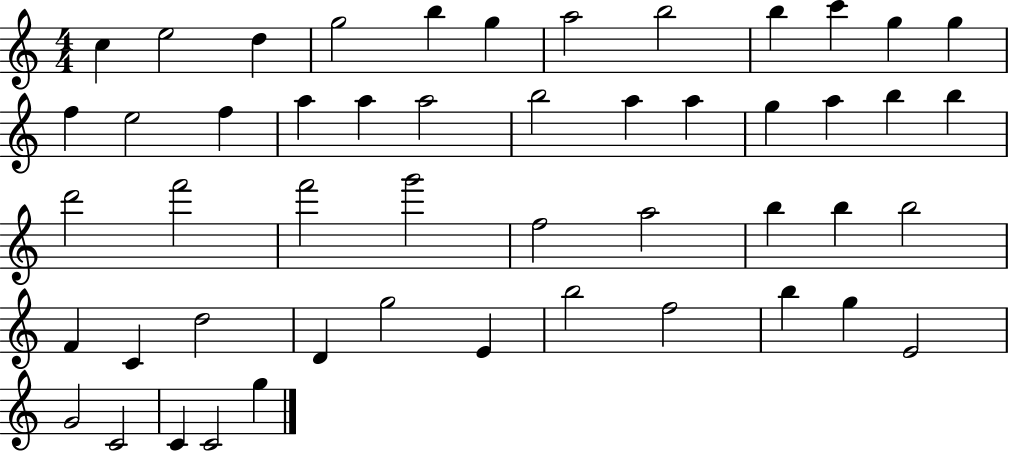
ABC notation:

X:1
T:
M:4/4
L:1/8
K:C
c2 e4 d2 | g4 b2 g2 | a4 b4 | b2 c'2 g2 g2 |
f2 e4 f2 | a2 a2 a4 | b4 a2 a2 | g2 a2 b2 b2 |
d'4 f'4 | f'4 g'4 | f4 a4 | b2 b2 b4 |
F2 C2 d4 | D2 g4 E2 | b4 f4 | b2 g2 E4 |
G4 C4 | C2 C4 g2 |]